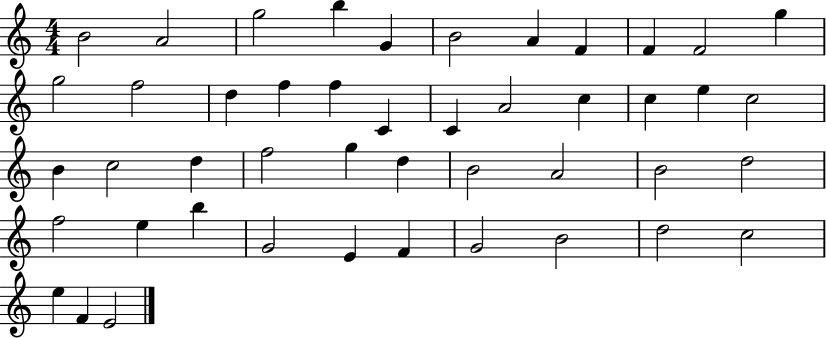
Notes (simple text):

B4/h A4/h G5/h B5/q G4/q B4/h A4/q F4/q F4/q F4/h G5/q G5/h F5/h D5/q F5/q F5/q C4/q C4/q A4/h C5/q C5/q E5/q C5/h B4/q C5/h D5/q F5/h G5/q D5/q B4/h A4/h B4/h D5/h F5/h E5/q B5/q G4/h E4/q F4/q G4/h B4/h D5/h C5/h E5/q F4/q E4/h